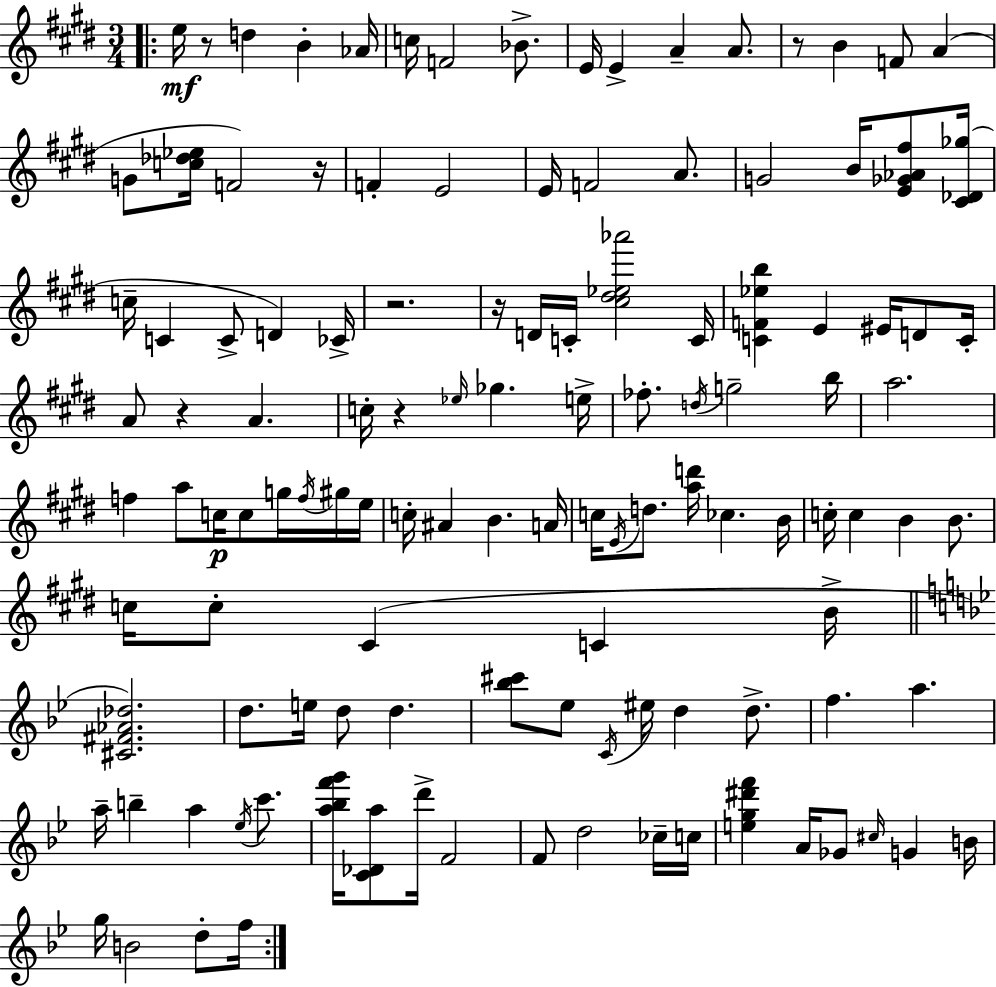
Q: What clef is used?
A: treble